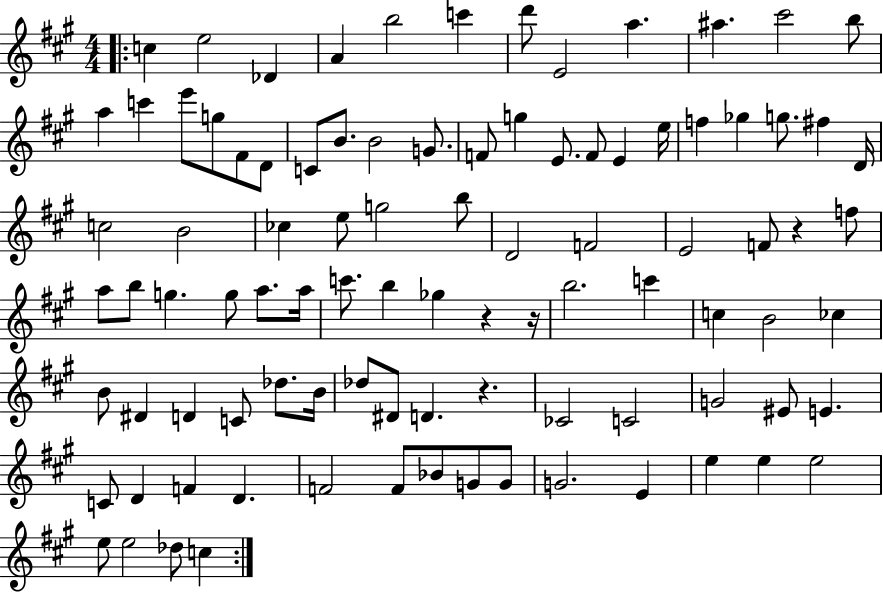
C5/q E5/h Db4/q A4/q B5/h C6/q D6/e E4/h A5/q. A#5/q. C#6/h B5/e A5/q C6/q E6/e G5/e F#4/e D4/e C4/e B4/e. B4/h G4/e. F4/e G5/q E4/e. F4/e E4/q E5/s F5/q Gb5/q G5/e. F#5/q D4/s C5/h B4/h Cb5/q E5/e G5/h B5/e D4/h F4/h E4/h F4/e R/q F5/e A5/e B5/e G5/q. G5/e A5/e. A5/s C6/e. B5/q Gb5/q R/q R/s B5/h. C6/q C5/q B4/h Cb5/q B4/e D#4/q D4/q C4/e Db5/e. B4/s Db5/e D#4/e D4/q. R/q. Cb4/h C4/h G4/h E#4/e E4/q. C4/e D4/q F4/q D4/q. F4/h F4/e Bb4/e G4/e G4/e G4/h. E4/q E5/q E5/q E5/h E5/e E5/h Db5/e C5/q